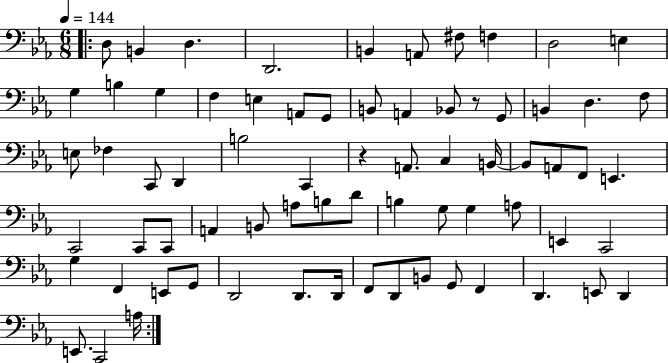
X:1
T:
M:6/8
L:1/8
Q:1/4=144
K:Eb clef=bass
|: D, =B,,2 D,3 | D,,6 | =B,,2 =A,, ^F, =F,2 | D,4 =E,2 |
G,2 =B,2 G,2 | F,2 =E,2 =A,, G,, | =B,, =A,,2 _B,, z G,, | =B,,2 D,3 F, |
=E, _F,2 C,, D,,2 | =B,4 C,,2 | z2 =A,,3/2 C,2 =B,,/2- | =B,, =A,, F,, =E,,3 |
C,,4 C,, C,, | =A,,2 =B,, =A, =B, D | =B,2 G, G,2 =A, | =E,,2 C,,4 |
G,2 F,,2 =E,, G,, | D,,4 D,,3/2 D,,/2 | F,, D,, =B,, G,, F,,2 | D,,3 =E,, D,,2 |
=E,,3/2 C,,4 =A,/2 :|